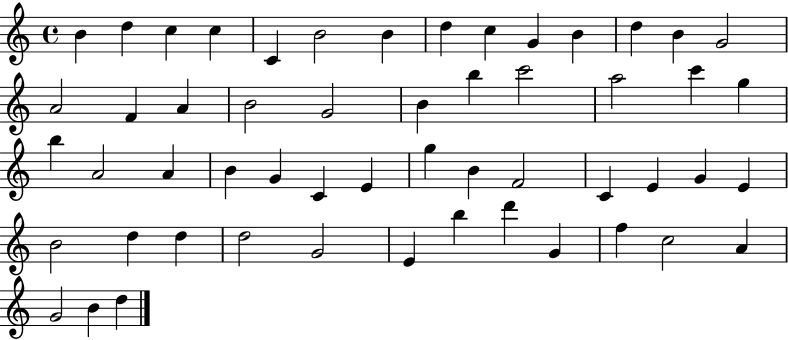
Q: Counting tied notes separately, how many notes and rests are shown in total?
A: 54